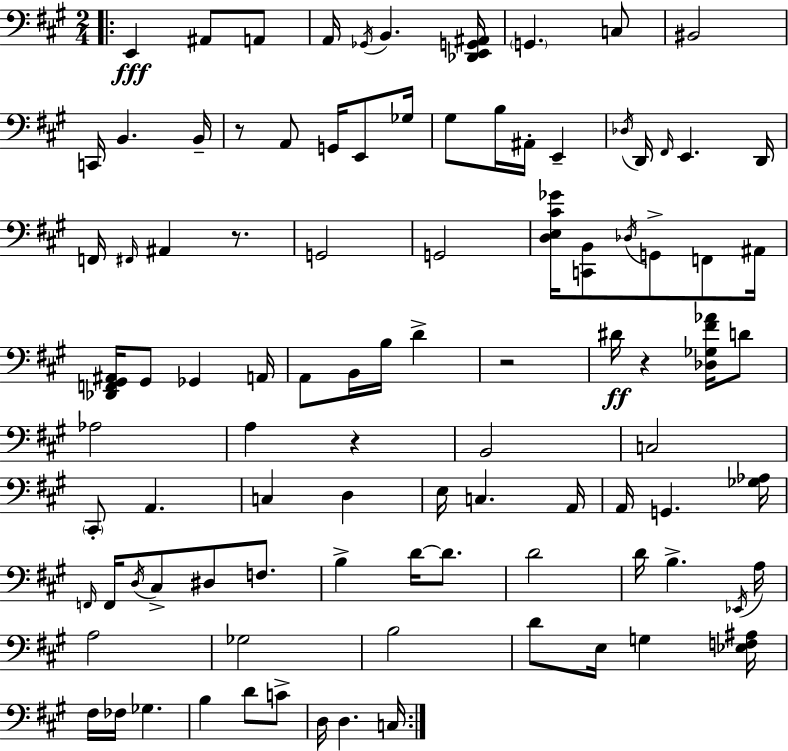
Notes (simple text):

E2/q A#2/e A2/e A2/s {Gb2/s} B2/q. [Db2,E2,G2,A#2]/s G2/q. C3/e B#2/h C2/s B2/q. B2/s R/e A2/e G2/s E2/e Gb3/s G#3/e B3/s A#2/s E2/q {Db3/s} D2/s {F#2/s} E2/q. D2/s F2/s {F#2/s} A#2/q R/e. G2/h G2/h [D3,E3,C#4,Gb4]/s [C2,B2]/e {Db3/s} G2/e F2/e A#2/s [Db2,F2,G#2,A#2]/s G#2/e Gb2/q A2/s A2/e B2/s B3/s D4/q R/h D#4/s R/q [Db3,Gb3,F#4,Ab4]/s D4/e Ab3/h A3/q R/q B2/h C3/h C#2/e A2/q. C3/q D3/q E3/s C3/q. A2/s A2/s G2/q. [Gb3,Ab3]/s {F2/s} F2/s {D3/s} C#3/e D#3/e F3/e. B3/q D4/s D4/e. D4/h D4/s B3/q. {Eb2/s} A3/s A3/h Gb3/h B3/h D4/e E3/s G3/q [Eb3,F3,A#3]/s F#3/s Fb3/s Gb3/q. B3/q D4/e C4/e D3/s D3/q. C3/s